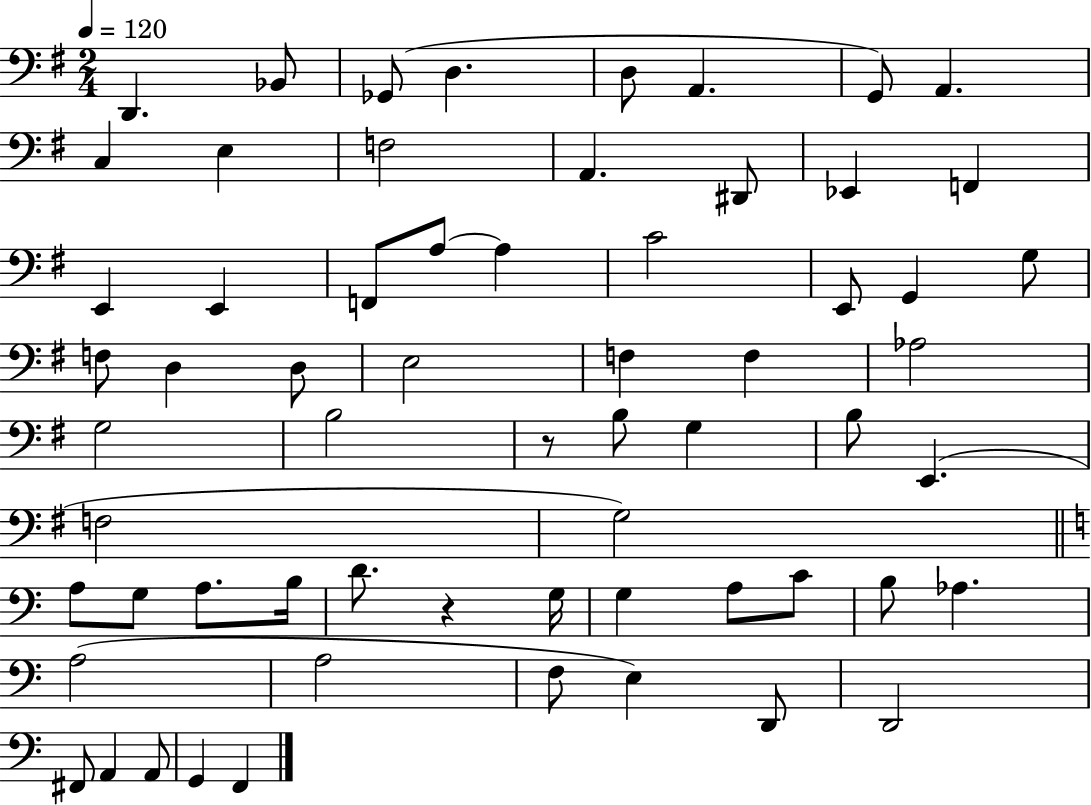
X:1
T:
M:2/4
L:1/8
Q:1/4=120
K:G clef=bass
D,,3 _B,, | (_G,, D,3 | D, A,,3 | G,,) A,,3 |
C,2 E,2 | =F,4 | A,,3 ^D,, | _E,,2 =F,,2 |
E,,2 E,,2 | =F,, A,- A,2 | C4 | E,, G,,2 G, |
=F, D,2 D, | E,4 | =F,2 =F,2 | _A,4 |
G,4 | B,4 | z B, G,2 | B, (E,,3 |
=F,4 | G,4) ||
K:C clef=bass
A, G, A,3/2 B,/2 | D3/2 z2 G,/2 | G,2 A, C | B, _A,3 |
(A,4 | A,4 | F, E,2) D,, | D,,4 |
^F,, A,,2 A,, | G,,2 F,,2 |]